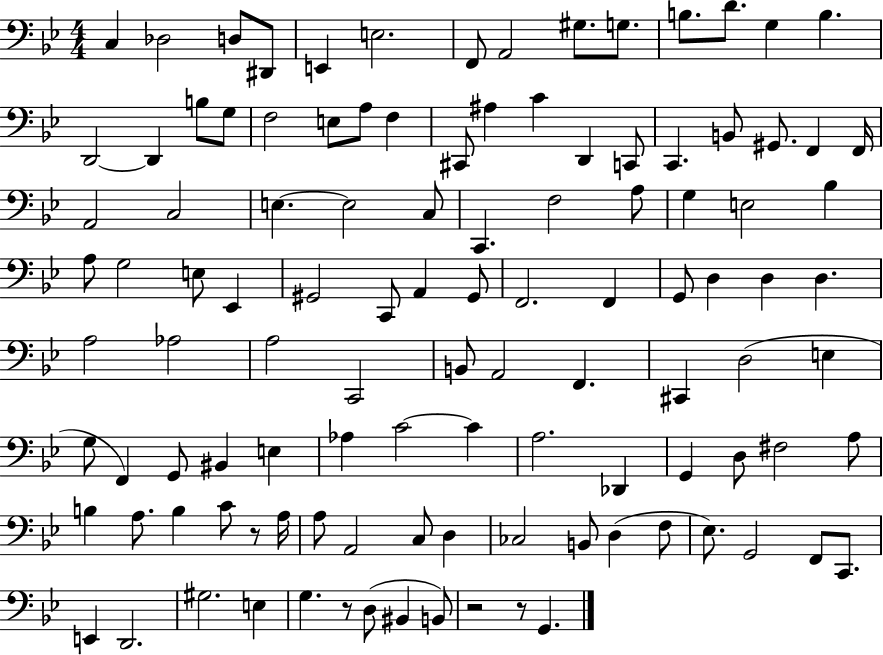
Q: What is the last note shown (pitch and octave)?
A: G2